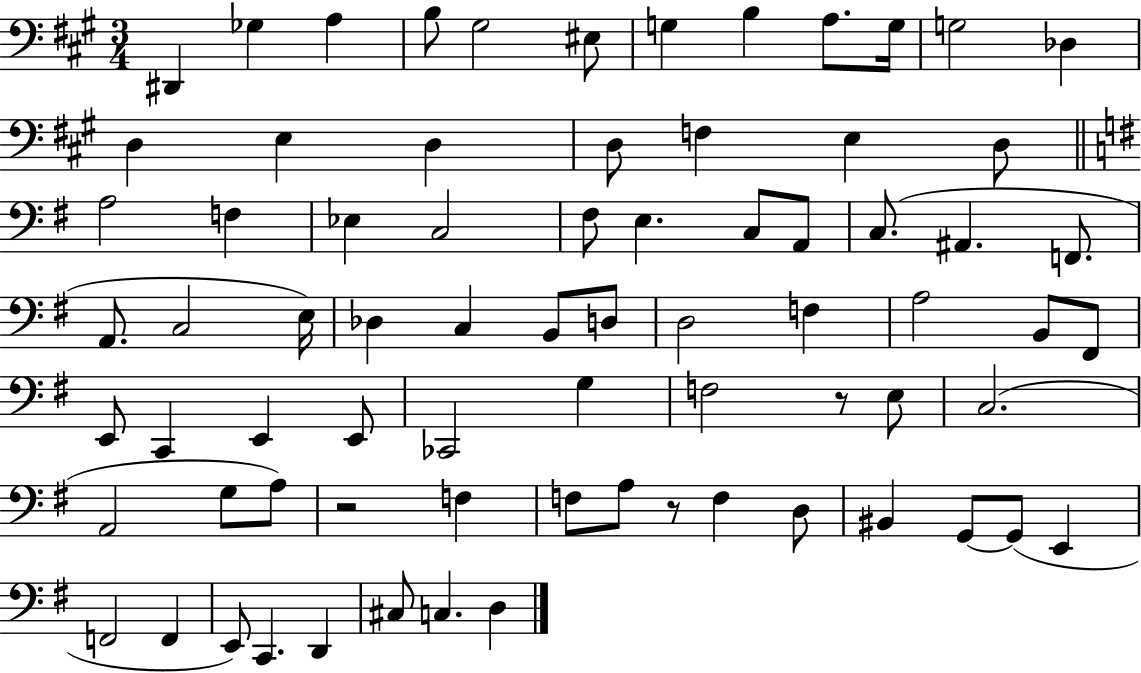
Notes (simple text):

D#2/q Gb3/q A3/q B3/e G#3/h E#3/e G3/q B3/q A3/e. G3/s G3/h Db3/q D3/q E3/q D3/q D3/e F3/q E3/q D3/e A3/h F3/q Eb3/q C3/h F#3/e E3/q. C3/e A2/e C3/e. A#2/q. F2/e. A2/e. C3/h E3/s Db3/q C3/q B2/e D3/e D3/h F3/q A3/h B2/e F#2/e E2/e C2/q E2/q E2/e Cb2/h G3/q F3/h R/e E3/e C3/h. A2/h G3/e A3/e R/h F3/q F3/e A3/e R/e F3/q D3/e B#2/q G2/e G2/e E2/q F2/h F2/q E2/e C2/q. D2/q C#3/e C3/q. D3/q